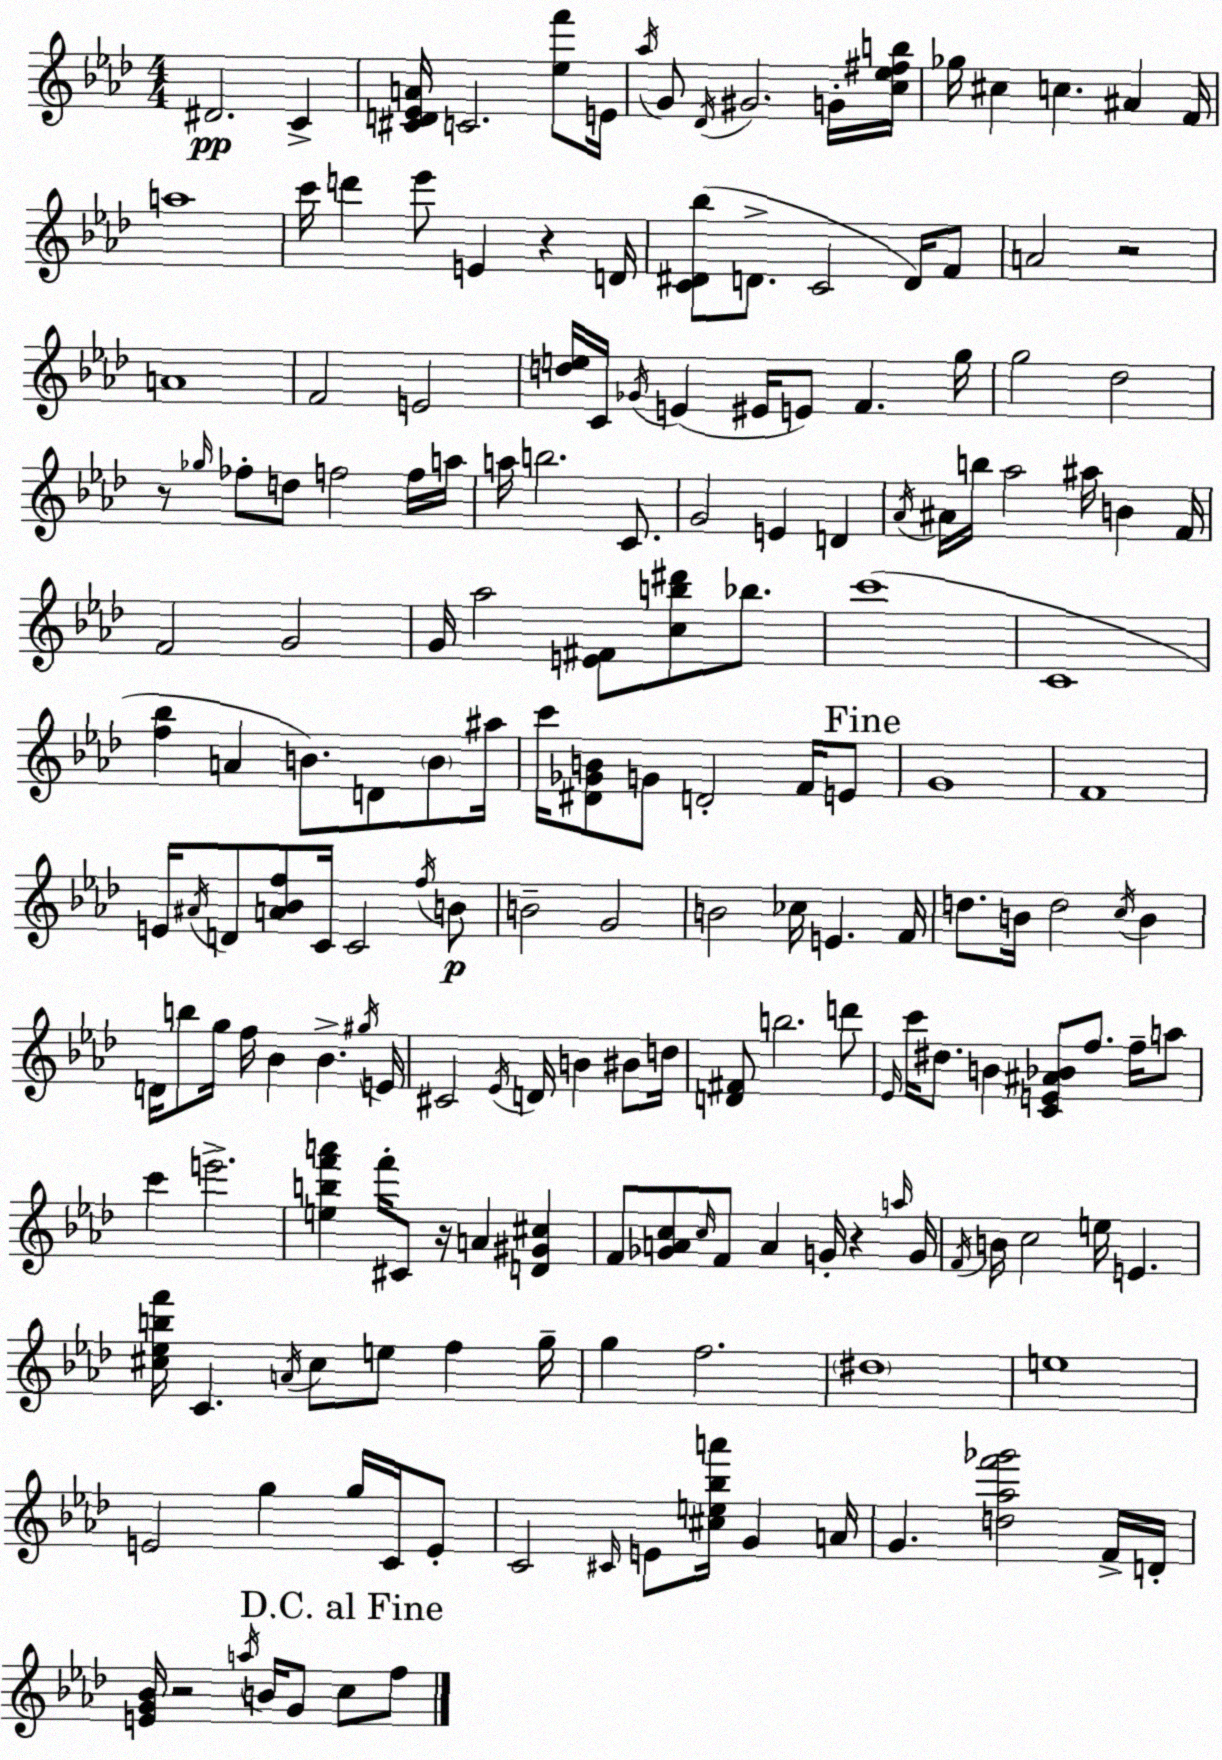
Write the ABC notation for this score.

X:1
T:
M:4/4
L:1/8
K:Ab
!pp!^D6 !accent!C2 | [^C=DE=A]/2 =C6 [ef'] =E/2 | {/a/2} G {/D/2} ^G6 .=G/2 [ce^f=b]/2 | _g/2 ^c2 =c3 ^A2 F/2 |
=a8 | c'/2 =d'2 e' =E2 z2 =D/2 | ([C^Db] !accent!=D3/2 C4 =D/2) F | =A4 z4 |
=A8 | F4 =E4 | [=d=e]/2 C/2 {/_G/2} (=E2 ^E/2 =E) F3 =g/2 | g4 d4 |
z {_g/2} ._f =d =f4 =f/2 =a/2 | =a/2 =b6 C3/2 | G4 =E2 =D2 | {/A/2} ^A/2 =b/2 _a4 ^a/2 =B2 F/2 |
F4 G4 | G/2 a4 [=E^F] [c=b^d'] _b3/2 | (c'8 | C8 |
[fb]2 =A2 =B3/2) =D =B ^a/2 | c'/2 [^D_G=B] =G .=D4 F/2 =E "^Fine"| G8 | F8 |
=E/2 {/^A/2} =D [=ABf] C/2 C4 {/f/2} !p!=B | !tenuto!=B4 G4 | =B4 _c/2 =E3 F/2 | =d3/2 =B/2 =d4 {/c/2} =B2 |
=D/2 =b g/2 f/2 _B2 !accent!_B3 {/^g/2} =E/2 | ^C4 {/E/2} =D/2 =B2 ^B =d/2 | [=D^F] =b6 =d' | {E/2} c'/2 ^d3/2 =B2 [C=E^A_B] f3/2 !tenuto!f/2 =a |
c'2 !accent!=e'6 | [=e=bf'=a']2 .f'/2 ^C z/2 =A2 [=D^G^c]2 | F [_G=Ac] {c/2} F =A2 .=G/2 z2 {=a/2} =G/2 | {/F/2} =B/2 c4 =e/2 =E3 |
[^ce=bf']/2 =C3 {/=A/2} ^c =e f2 !tenuto!g/2 | g2 f6 | ^d8 | =e8 |
=E4 g2 g/2 C/2 .=E | C4 {^C/2} =E [^c=eb=a']/2 G2 =A/2 | G3 [=daf'_g']4 !accent!F/2 .=D/2 | [=EGB]/2 z4 {/=a/2} =B/2 G c f "^D.C. al Fine"|]